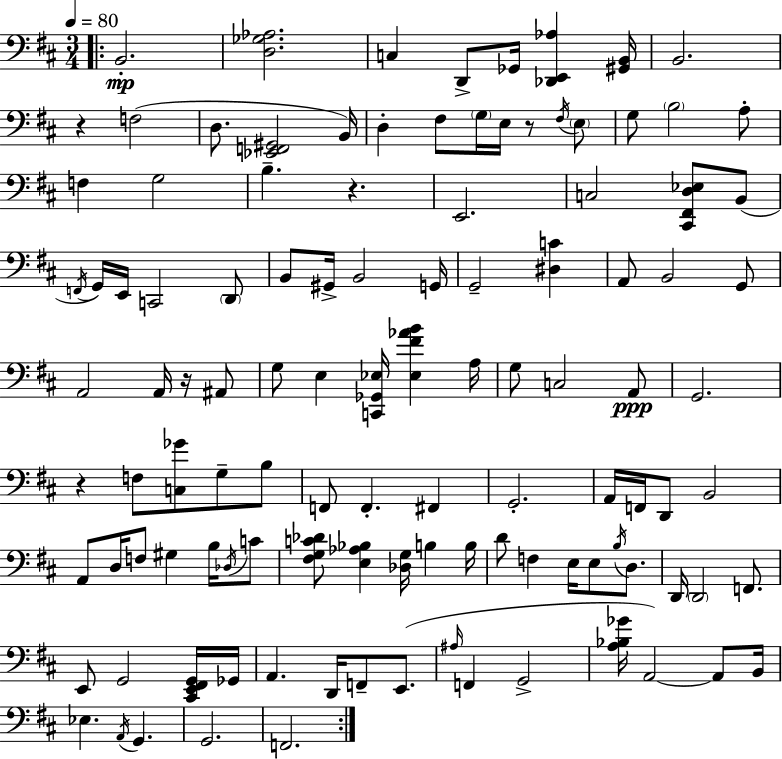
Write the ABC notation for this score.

X:1
T:
M:3/4
L:1/8
Q:1/4=80
K:D clef=bass
|: !mp!.B,,6 | [D,_G,_A,]6 | =C,2 !accent!D,, _G,,/2 [_D,,E,,_A,]2 [^G,,B,,]/2 | B,,6 |
z2 (=F,4 | D,3/2 [_E,,=F,,^G,,]4 B,,/2) | .D,2 F, G,/2 E,/2 z {/F,/2} E, | G, B,4 .A, |
=F,2 G,4 | !tenuto!B,3 z3 | E,,6 | =C,4 [^C,,F,,D,_E,] (B,, |
{/=F,,/2} G,,/2) E,,/2 =C,,4 D,, | B,, !accent!^G,,/2 B,,4 =G,,/2 | !tenuto!G,,4 [^D,=C]2 | A,, B,,4 G,, |
A,,4 A,,/2 z/2 ^A,, | G, E,2 [=C,,_G,,_E,]/2 [_E,F_AB]2 =A,/2 | G, =C,4 !ppp!A,, | G,,6 |
z2 =F, [=C,_G] !tenuto!=G, B, | =F,, .=F,,3 ^F,,2 | .G,,6 | A,,/2 =F,,/2 D,, B,,4 |
A,, D,/2 =F, ^G,2 B,/2 {/_D,/2} =C | [F,G,=C_D] [E,_A,_B,]2 [_D,G,]/2 =B,2 =B,/2 | D =F,2 E,/2 E, {/B,/2} D,3/2 | D,,/2 D,,4 =F,,3/2 |
E,, G,,4 [C,,E,,F,,G,,]/2 _G,,/2 | A,,3 D,,/2 !tenuto!=F,, (E,,3/2 | {^A,/2} =F,,2 !accent!G,,4 | [A,_B,_G]/2 A,,4-) A,, =B,,/2 |
_E,3 {/A,,/2} G,,3 | G,,6 | =F,,6 :|